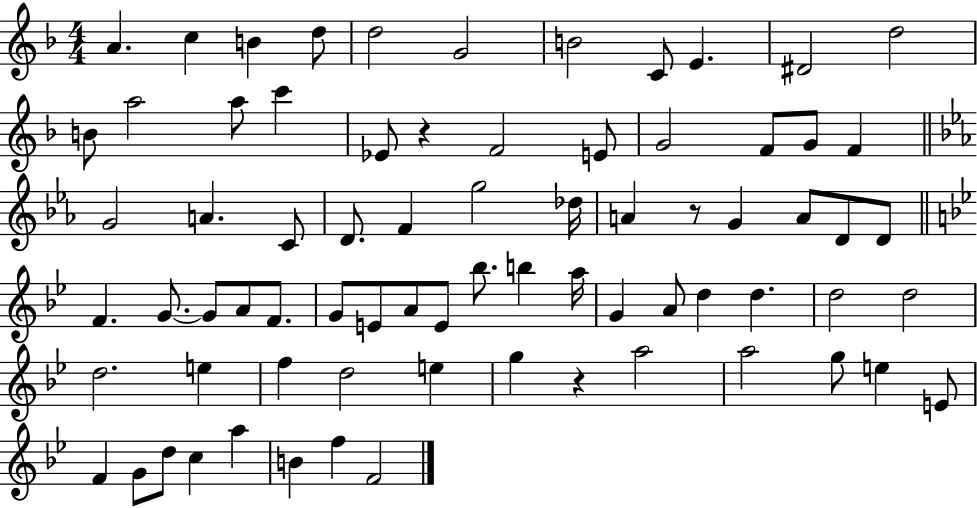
{
  \clef treble
  \numericTimeSignature
  \time 4/4
  \key f \major
  a'4. c''4 b'4 d''8 | d''2 g'2 | b'2 c'8 e'4. | dis'2 d''2 | \break b'8 a''2 a''8 c'''4 | ees'8 r4 f'2 e'8 | g'2 f'8 g'8 f'4 | \bar "||" \break \key ees \major g'2 a'4. c'8 | d'8. f'4 g''2 des''16 | a'4 r8 g'4 a'8 d'8 d'8 | \bar "||" \break \key bes \major f'4. g'8.~ g'8 a'8 f'8. | g'8 e'8 a'8 e'8 bes''8. b''4 a''16 | g'4 a'8 d''4 d''4. | d''2 d''2 | \break d''2. e''4 | f''4 d''2 e''4 | g''4 r4 a''2 | a''2 g''8 e''4 e'8 | \break f'4 g'8 d''8 c''4 a''4 | b'4 f''4 f'2 | \bar "|."
}